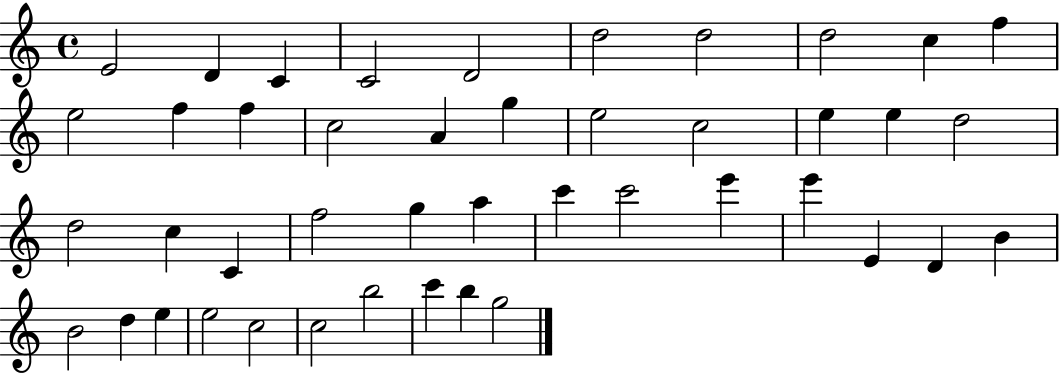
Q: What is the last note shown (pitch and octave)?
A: G5